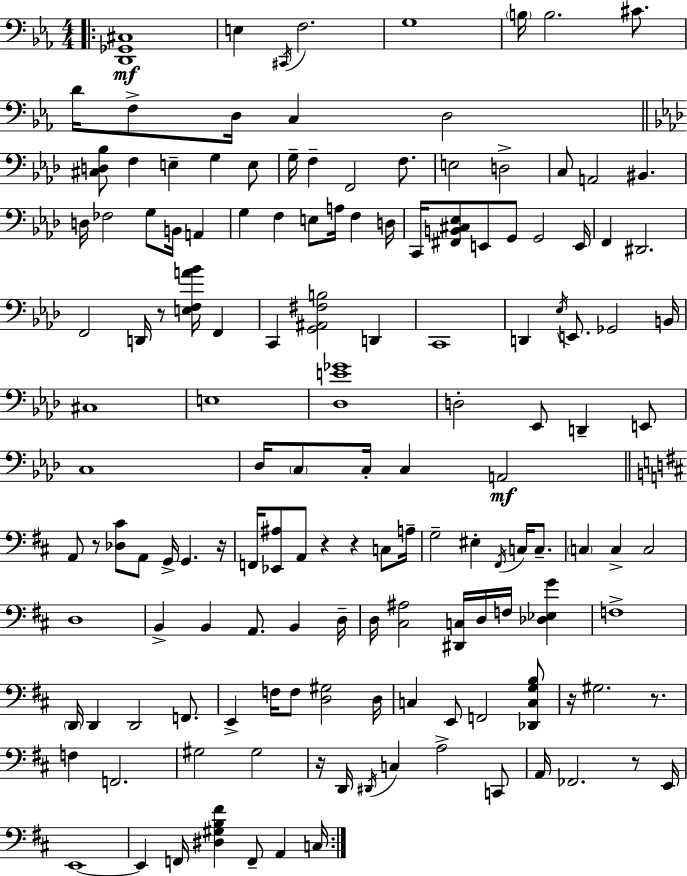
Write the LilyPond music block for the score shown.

{
  \clef bass
  \numericTimeSignature
  \time 4/4
  \key c \minor
  \repeat volta 2 { \bar ".|:" <d, ges, cis>1\mf | e4 \acciaccatura { cis,16 } f2. | g1 | \parenthesize b16 b2. cis'8. | \break d'16 f8-> d16 c4 d2 | \bar "||" \break \key f \minor <cis d bes>8 f4 e4-- g4 e8 | g16-- f4-- f,2 f8. | e2 d2-> | c8 a,2 bis,4. | \break d16 fes2 g8 b,16 a,4 | g4 f4 e8 a16 f4 d16 | c,16 <fis, b, cis ees>8 e,8 g,8 g,2 e,16 | f,4 dis,2. | \break f,2 d,16 r8 <e f a' bes'>16 f,4 | c,4 <g, ais, fis b>2 d,4 | c,1 | d,4 \acciaccatura { ees16 } e,8. ges,2 b,16 | \break cis1 | e1 | <des e' ges'>1 | d2-. ees,8 d,4-- e,8 | \break c1 | des16 \parenthesize c8 c16-. c4 a,2\mf | \bar "||" \break \key d \major a,8 r8 <des cis'>8 a,8 g,16-> g,4. r16 | f,16 <ees, ais>8 a,8 r4 r4 c8 a16-- | g2-- eis4-. \acciaccatura { fis,16 } c16 c8.-- | \parenthesize c4 c4-> c2 | \break d1 | b,4-> b,4 a,8. b,4 d16-- | d16 <cis ais>2 <dis, c>16 d16 f16 <des ees g'>4 | f1-> | \break \parenthesize d,16 d,4 d,2 f,8. | e,4-> f16 f8 <d gis>2 d16 | c4 e,8 f,2 <des, c g b>8 | r16 gis2. r8. | \break f4 f,2. | gis2 gis2 | r16 d,16 \acciaccatura { dis,16 } c4 a2-> c,8 | a,16 fes,2. r8 e,16 | \break e,1~ | e,4 f,16 <dis gis b fis'>4 f,8-- a,4 c16 | }
}